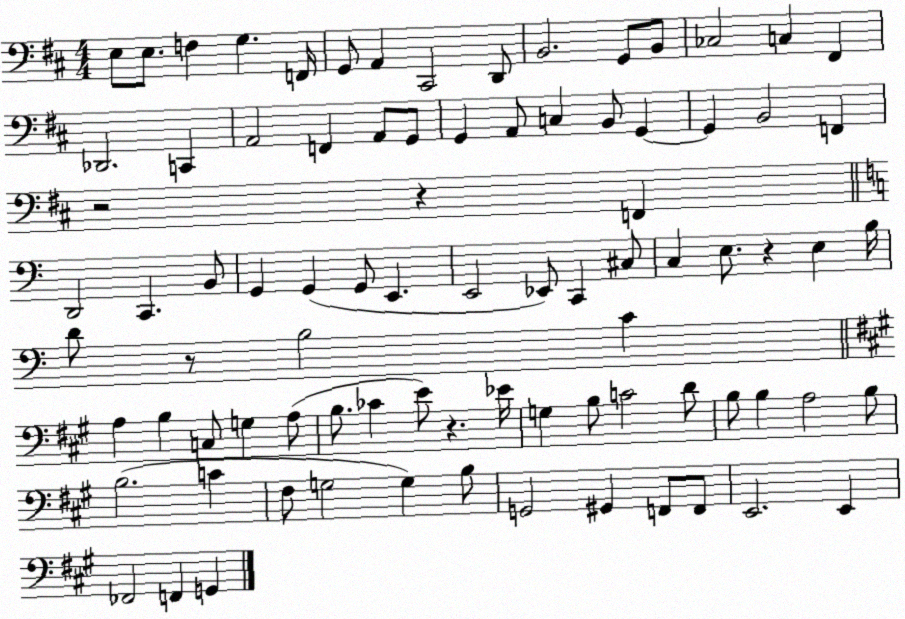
X:1
T:
M:4/4
L:1/8
K:D clef=bass
E, E,3/2 =F,2 G,3 =F,,/2 | G,, A,,2 C,,4 D,, | B,,6 G,, B,, | _C,4 =C,2 F,,2 |
_D,,6 =C,,2 | A,,4 =F,,2 A,, G,, | G,,2 A,, =C,2 B,, G,,2- | G,,2 B,,4 =F,,2 |
z4 z2 =F,,2 ||
K:C clef=bass
D,,4 C,,3 B,, | G,,2 (G,,2 G,, E,,3 | E,,4 _E,,) C,,2 ^C, | C,2 E,3/2 z2 E,2 B,/2 |
D z B,4 C2 ||
K:A clef=bass
A,2 B,2 =C, =G,2 (A, | B,3/2 _C2 E) z3 _E/2 | =G,2 B, =C4 D | B, B,2 A,4 B, |
(B,6 =C2 | F, =G,4 =G,2) B, | =G,,4 ^G,,2 =F,, =F,, | E,,6 E,,2 |
_F,,4 =F,,2 =G,,2 |]